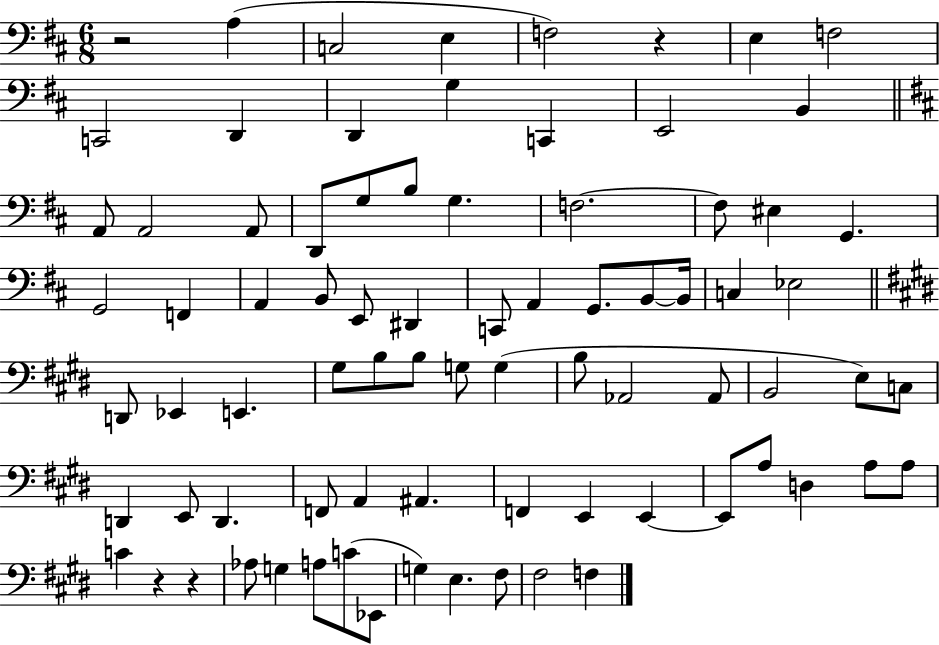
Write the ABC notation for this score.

X:1
T:
M:6/8
L:1/8
K:D clef=bass
z4 (A,2 | =C,4 E,2 | =F,4) z2 | E,2 =F,4 |
=C,,4 D,,2 | D,,2 G,2 =C,,2 | E,,4 B,,2 ||
K:D clef=bass
A,, A,,4 A,, | D,, G, B, G,3 | =F,6- | =F, ^E,2 G,,3 |
G,,4 =F,,2 | A,,2 B,, E,, ^D,,2 | =C,, A,,2 G,,3/2 B,,- B,,/2 | =C,2 _E,4 ||
K:E clef=bass
=D,, _E,,2 =E,,3 | G, B, B, =G, (=G,2 | B, _A,,4 _A,, | B,,4 E,) =C, |
=D,,2 E,, =D,,3 | =F,, A,,2 ^A,,3 | =F,,2 E,,2 E,,2- | E,, A, =D,2 A, A, |
=C2 z2 z2 | _A, =G,2 =A, (=C _E,, | =G,2) E,3 F, | F,4 =F,2 |]